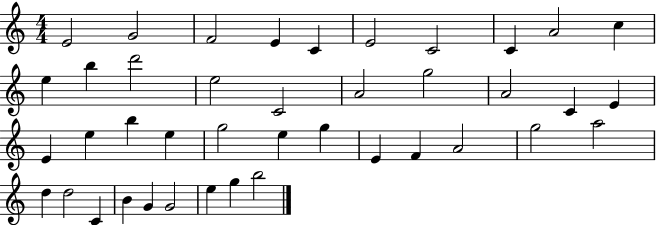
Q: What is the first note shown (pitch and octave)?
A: E4